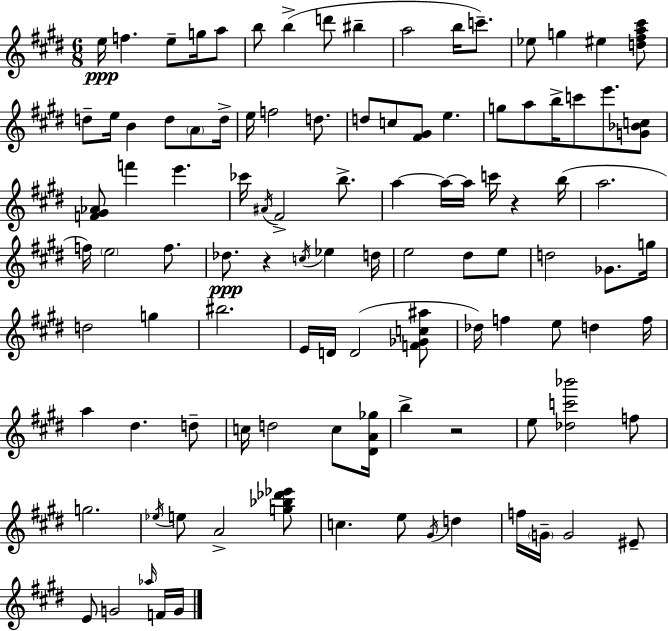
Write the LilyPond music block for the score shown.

{
  \clef treble
  \numericTimeSignature
  \time 6/8
  \key e \major
  e''16\ppp f''4. e''8-- g''16 a''8 | b''8 b''4->( d'''8 bis''4-- | a''2 b''16 c'''8.--) | ees''8 g''4 eis''4 <d'' fis'' a'' cis'''>8 | \break d''8-- e''16 b'4 d''8 \parenthesize a'8 d''16-> | e''16 f''2 d''8. | d''8 c''8 <fis' gis'>8 e''4. | g''8 a''8 b''16-> c'''8 e'''8. <g' bes' c''>8 | \break <f' gis' aes'>8 f'''4 e'''4. | ces'''16 \acciaccatura { ais'16 } fis'2-> b''8.-> | a''4~ a''16~ a''16 c'''16 r4 b''16( | a''2. | \break f''16) \parenthesize e''2 f''8. | des''8.\ppp r4 \acciaccatura { c''16 } ees''4 d''16 | e''2 dis''8 e''8 | d''2 ges'8. g''16 | \break d''2 g''4 | bis''2. | e'16 d'16 d'2( <f' ges' c'' ais''>8 | des''16) f''4 e''8 d''4 f''16 | \break a''4 dis''4. d''8-- | c''16 d''2 c''8 <dis' a' ges''>16 | b''4-> r2 | e''8 <des'' c''' bes'''>2 f''8 | \break g''2. | \acciaccatura { ees''16 } e''8 a'2-> <g'' bes'' des''' ees'''>8 | c''4. e''8 \acciaccatura { gis'16 } d''4 | f''16 \parenthesize g'16-- g'2 eis'8-- | \break e'8 g'2 \grace { aes''16 } f'16 g'16 | \bar "|."
}